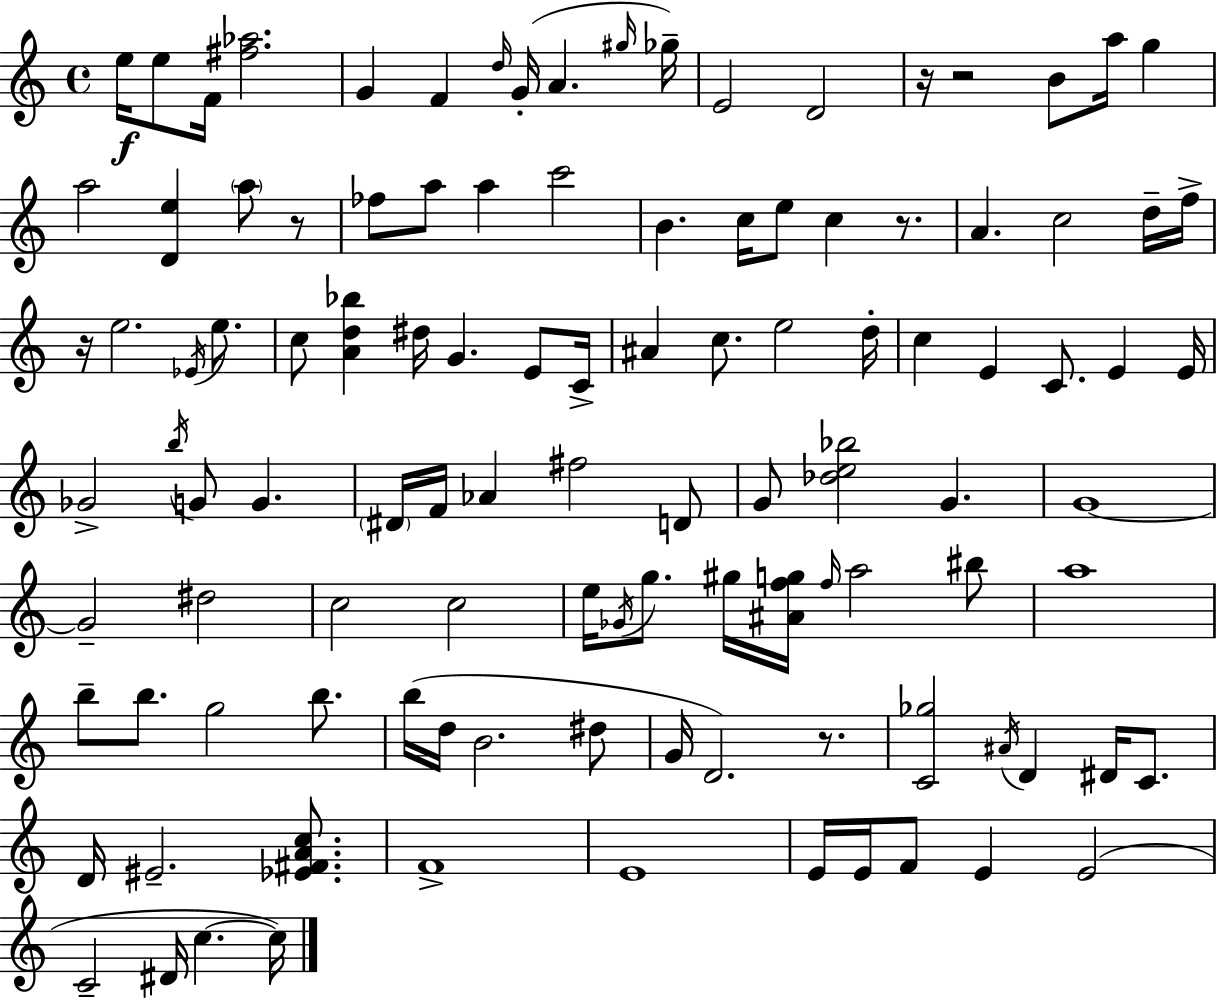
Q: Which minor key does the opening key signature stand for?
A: A minor